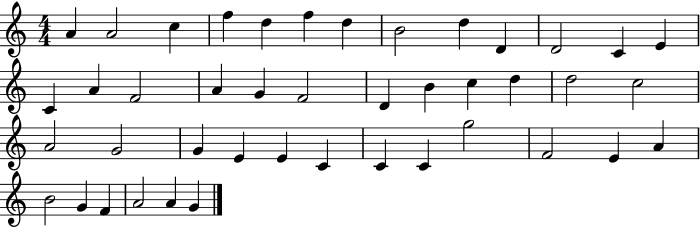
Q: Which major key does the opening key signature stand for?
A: C major